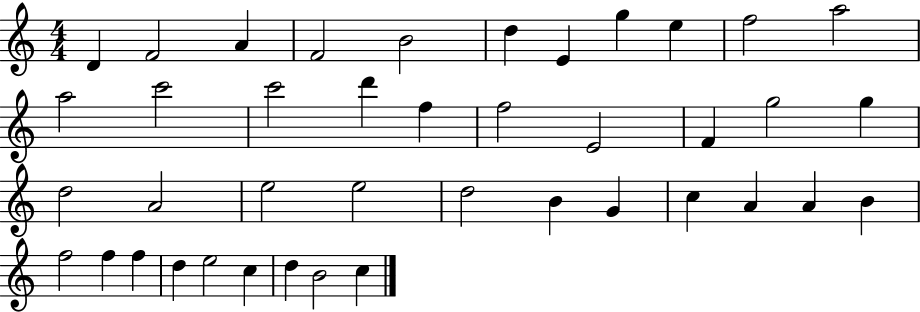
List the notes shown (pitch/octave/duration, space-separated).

D4/q F4/h A4/q F4/h B4/h D5/q E4/q G5/q E5/q F5/h A5/h A5/h C6/h C6/h D6/q F5/q F5/h E4/h F4/q G5/h G5/q D5/h A4/h E5/h E5/h D5/h B4/q G4/q C5/q A4/q A4/q B4/q F5/h F5/q F5/q D5/q E5/h C5/q D5/q B4/h C5/q